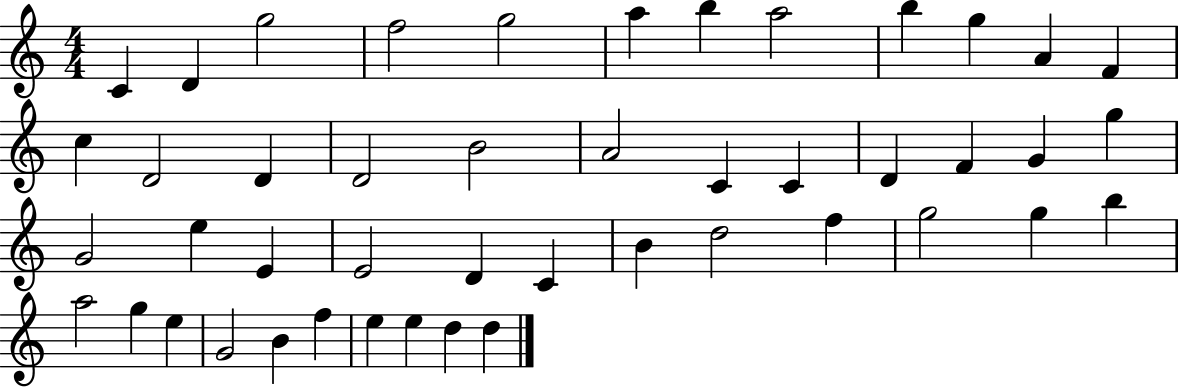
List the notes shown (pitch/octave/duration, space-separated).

C4/q D4/q G5/h F5/h G5/h A5/q B5/q A5/h B5/q G5/q A4/q F4/q C5/q D4/h D4/q D4/h B4/h A4/h C4/q C4/q D4/q F4/q G4/q G5/q G4/h E5/q E4/q E4/h D4/q C4/q B4/q D5/h F5/q G5/h G5/q B5/q A5/h G5/q E5/q G4/h B4/q F5/q E5/q E5/q D5/q D5/q